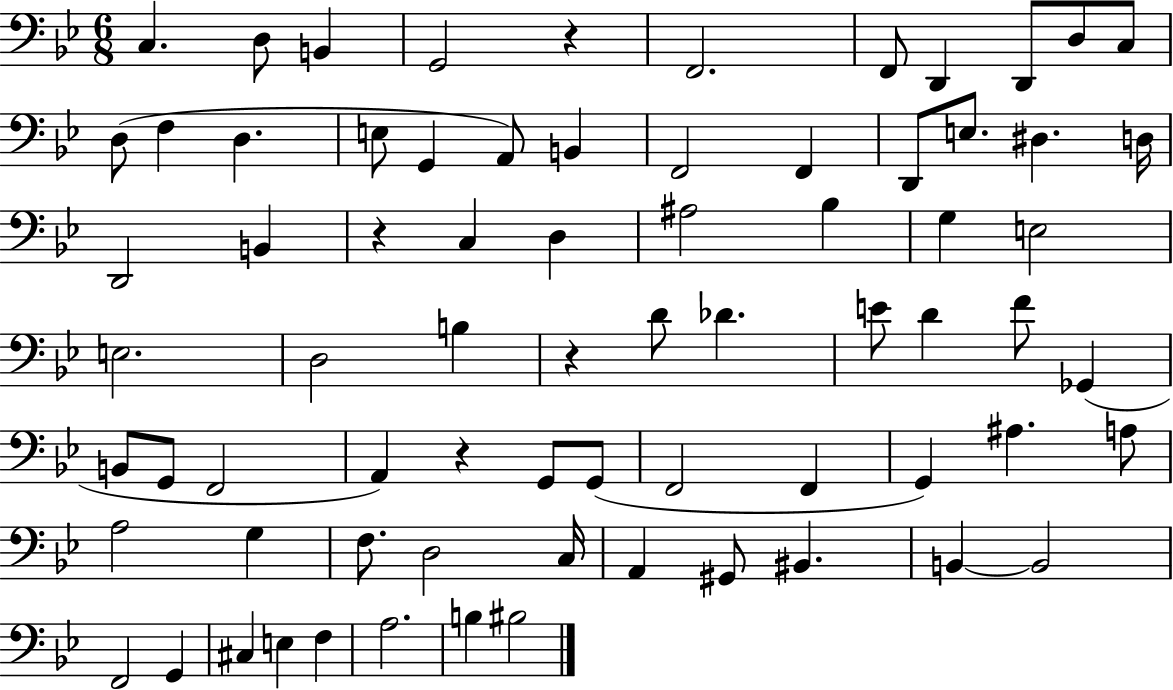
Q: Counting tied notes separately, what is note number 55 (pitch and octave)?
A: D3